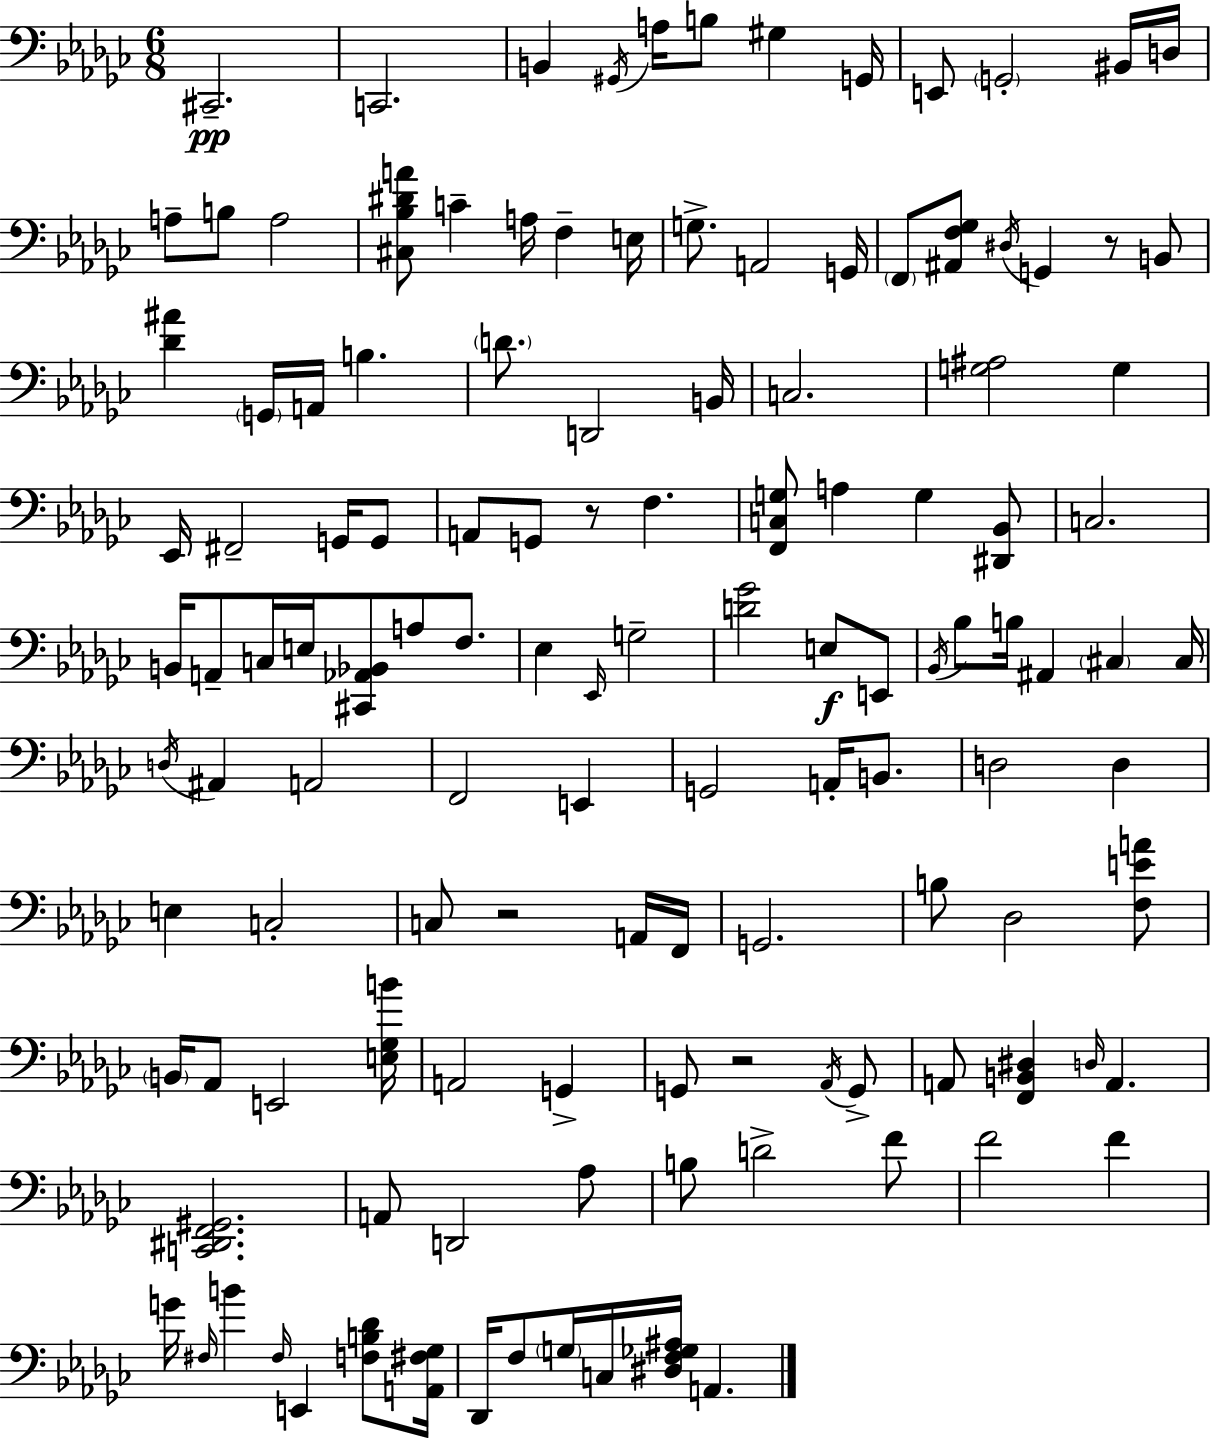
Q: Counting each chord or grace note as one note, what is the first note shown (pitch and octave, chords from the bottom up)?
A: C#2